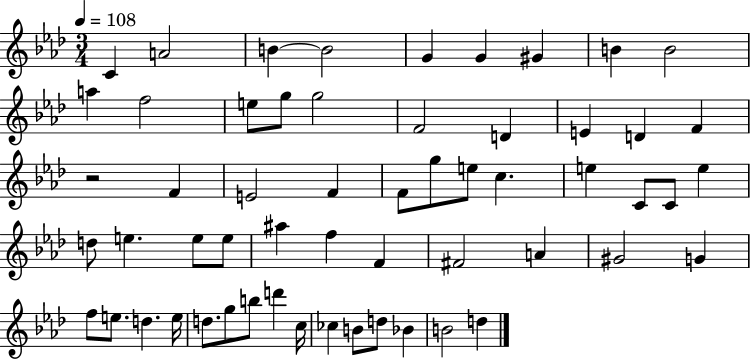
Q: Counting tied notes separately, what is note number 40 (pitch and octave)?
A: G#4